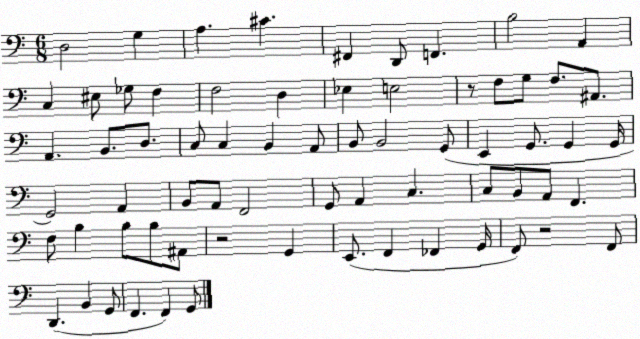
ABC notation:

X:1
T:
M:6/8
L:1/8
K:C clef=bass
D,4 G,2 | A,3 ^C3 | ^F,,2 D,, =F,,3 | B,4 A,,2 |
C,2 ^E, _G, F,2 | F,4 D,2 | _E,2 =E,4 | z F, G, F,3/2 ^A,,3/2 |
A,,3 B,,3/2 D,3/2 | C, C,2 B,,2 A,, | B,, B,,4 (G,, | E,,2 G,,3/2 G,,2 G,,/2 |
G,,4) A,,2 | B,, A,, F,,4 | G,, A,,2 C,3 | C, B,, A,, F,,3 |
F, B,2 B, B, ^A,, | z4 G,,2 | (E,,3/2 F,,2 _F,,2 G,,/2 | F,,) z4 F,, |
(D,,3 B,,2 G,, | F,,3 F,,2) G,, |]